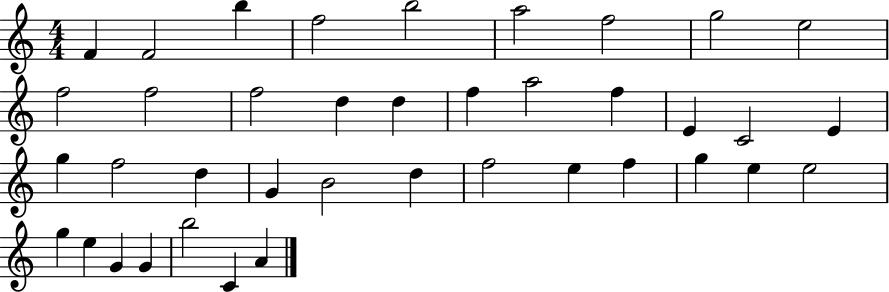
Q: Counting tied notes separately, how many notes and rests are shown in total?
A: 39